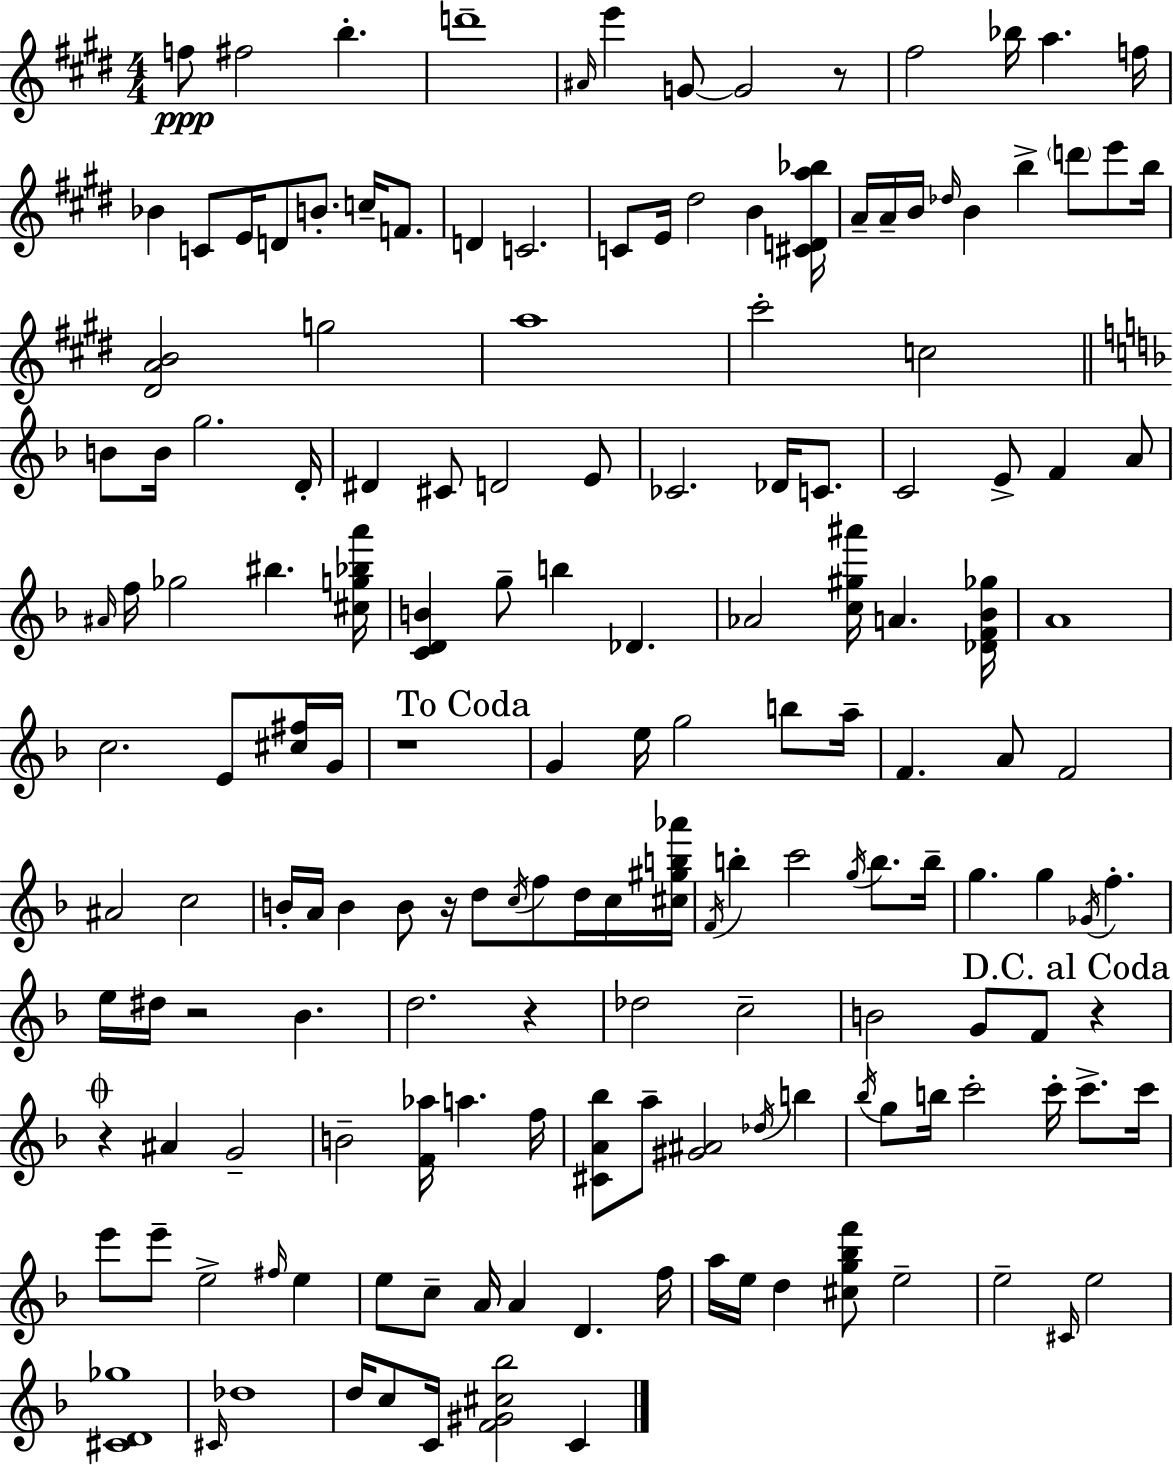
F5/e F#5/h B5/q. D6/w {A#4/s} E6/q G4/e G4/h R/e F#5/h Bb5/s A5/q. F5/s Bb4/q C4/e E4/s D4/e B4/e. C5/s F4/e. D4/q C4/h. C4/e E4/s D#5/h B4/q [C#4,D4,A5,Bb5]/s A4/s A4/s B4/s {Db5/s} B4/q B5/q D6/e E6/e B5/s [D#4,A4,B4]/h G5/h A5/w C#6/h C5/h B4/e B4/s G5/h. D4/s D#4/q C#4/e D4/h E4/e Cb4/h. Db4/s C4/e. C4/h E4/e F4/q A4/e {A#4/s} F5/s Gb5/h B#5/q. [C#5,G5,Bb5,A6]/s [C4,D4,B4]/q G5/e B5/q Db4/q. Ab4/h [C5,G#5,A#6]/s A4/q. [Db4,F4,Bb4,Gb5]/s A4/w C5/h. E4/e [C#5,F#5]/s G4/s R/w G4/q E5/s G5/h B5/e A5/s F4/q. A4/e F4/h A#4/h C5/h B4/s A4/s B4/q B4/e R/s D5/e {C5/s} F5/e D5/s C5/s [C#5,G#5,B5,Ab6]/s {F4/s} B5/q C6/h {G5/s} B5/e. B5/s G5/q. G5/q {Gb4/s} F5/q. E5/s D#5/s R/h Bb4/q. D5/h. R/q Db5/h C5/h B4/h G4/e F4/e R/q R/q A#4/q G4/h B4/h [F4,Ab5]/s A5/q. F5/s [C#4,A4,Bb5]/e A5/e [G#4,A#4]/h {Db5/s} B5/q {Bb5/s} G5/e B5/s C6/h C6/s C6/e. C6/s E6/e E6/e E5/h {F#5/s} E5/q E5/e C5/e A4/s A4/q D4/q. F5/s A5/s E5/s D5/q [C#5,G5,Bb5,F6]/e E5/h E5/h {C#4/s} E5/h [C#4,D4,Gb5]/w {C#4/s} Db5/w D5/s C5/e C4/s [F4,G#4,C#5,Bb5]/h C4/q